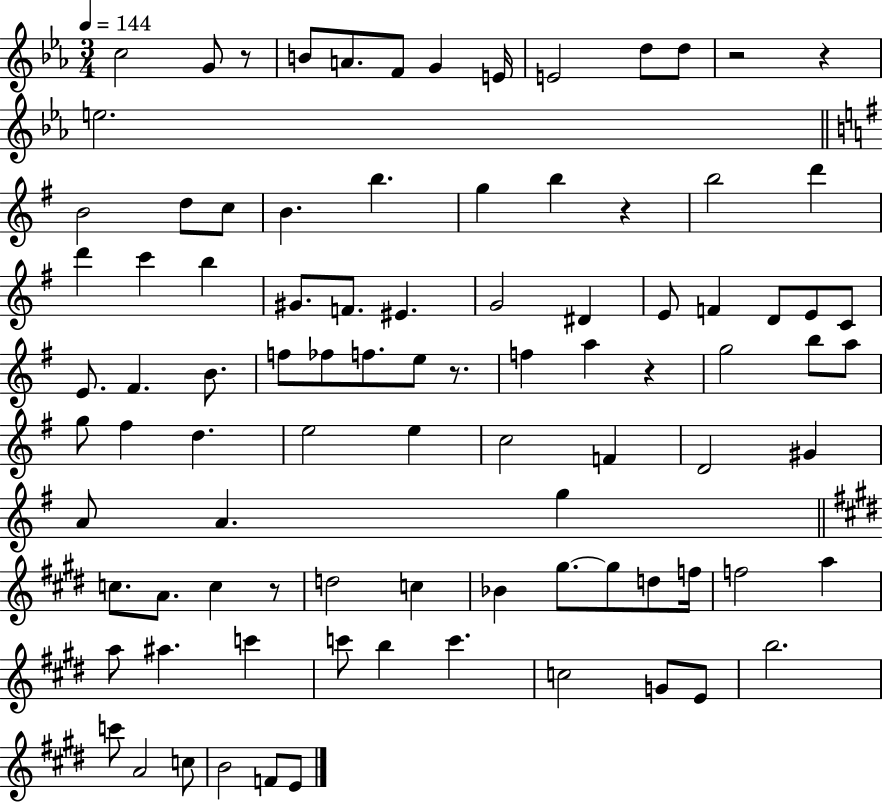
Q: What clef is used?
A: treble